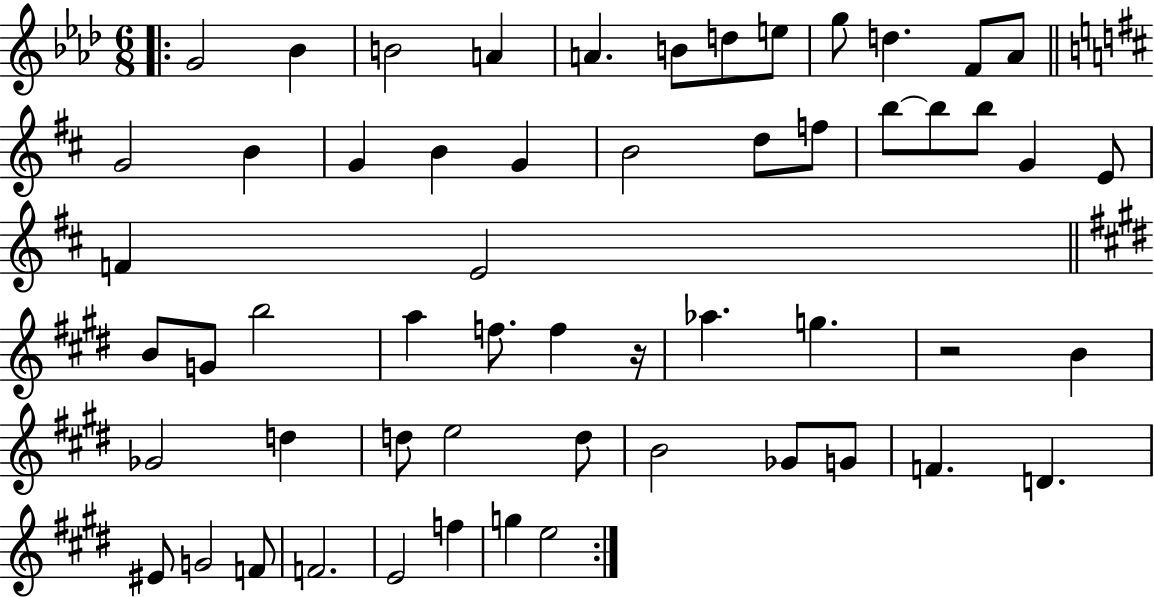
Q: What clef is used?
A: treble